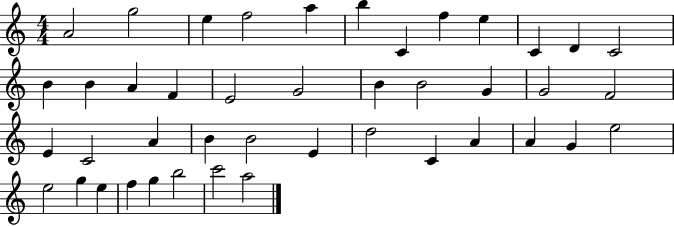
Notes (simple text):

A4/h G5/h E5/q F5/h A5/q B5/q C4/q F5/q E5/q C4/q D4/q C4/h B4/q B4/q A4/q F4/q E4/h G4/h B4/q B4/h G4/q G4/h F4/h E4/q C4/h A4/q B4/q B4/h E4/q D5/h C4/q A4/q A4/q G4/q E5/h E5/h G5/q E5/q F5/q G5/q B5/h C6/h A5/h